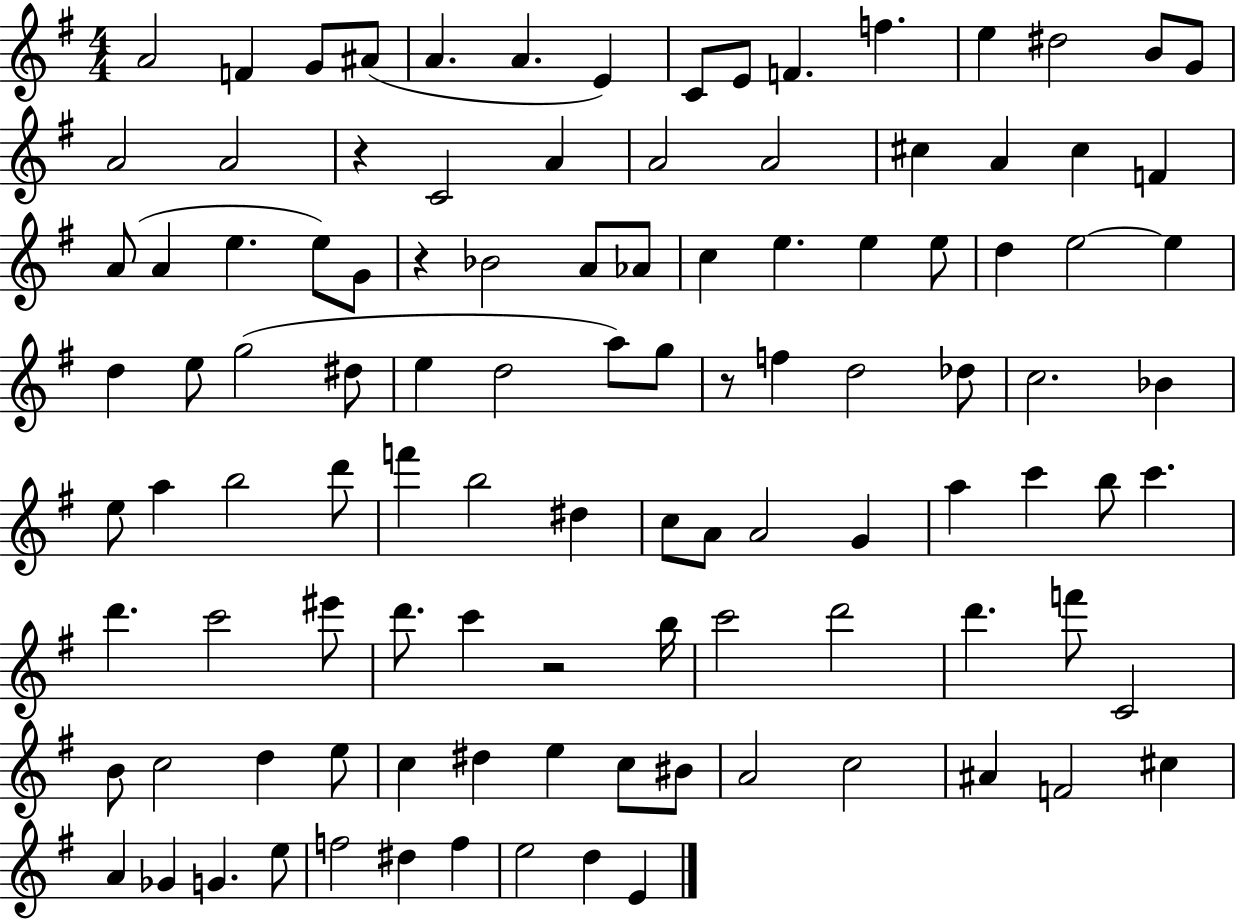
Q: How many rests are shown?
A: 4